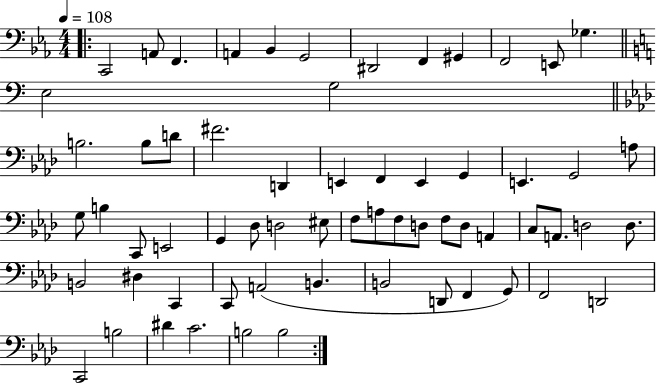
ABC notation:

X:1
T:
M:4/4
L:1/8
Q:1/4=108
K:Eb clef=bass
|: C,,4 =A,, F,,3 | =A,,2 B,,2 G,,4 | ^D,,4 F,,2 ^G,,2 | F,,4 =E,, _G,3 ||
K:C clef=bass
E,4 G,4 ||
K:Fm clef=bass
=B,6 =B, =D | ^F6 =D,,2 | =E,,2 F,,2 =E,,2 G,,2 | =E,,3 G,,4 =A, |
G, =B,2 C,, =E,,4 | G,,2 D, =D,4 ^E, | F, =A, F, =D, F, =D, =A,,2 | C, =A,,3/2 =D,4 =D,3/2 |
=B,,4 ^D,2 C,,2 | C,, (=A,,4 =B,,3 | =B,,4 =D,, F,,2 G,,) | F,,4 =D,,4 |
C,,4 =B,4 | ^D2 C6 | =B,4 =B,4 :|